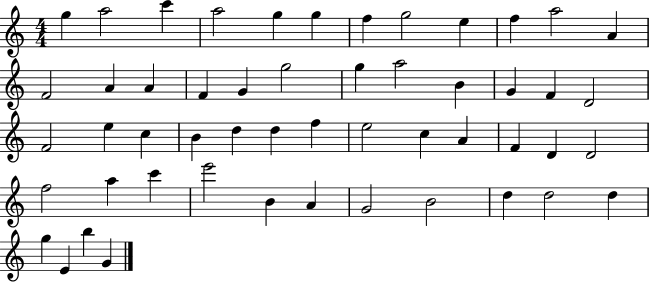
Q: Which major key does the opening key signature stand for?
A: C major